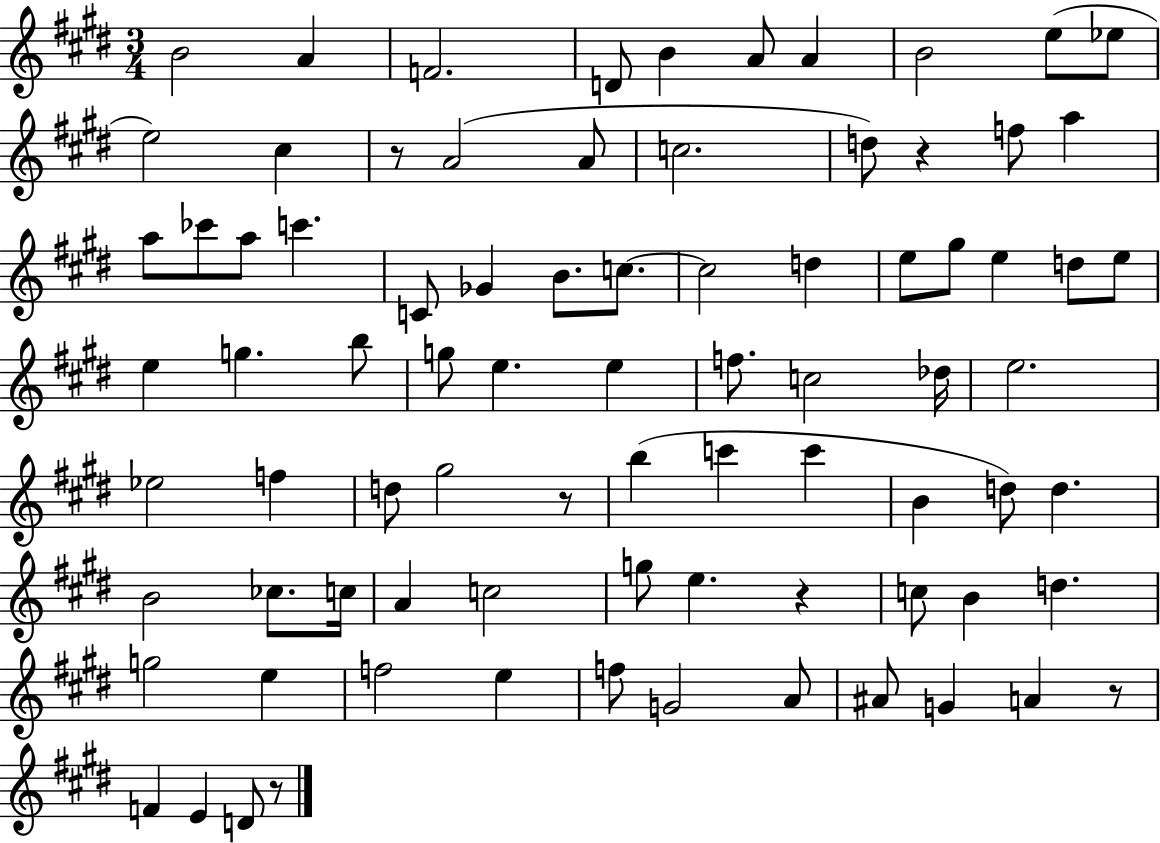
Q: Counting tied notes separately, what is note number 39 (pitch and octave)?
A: E5